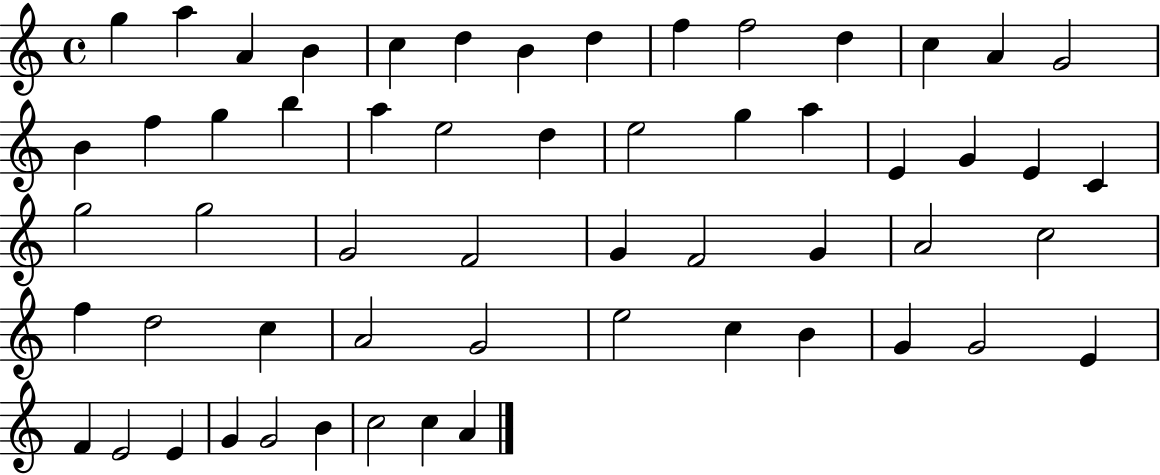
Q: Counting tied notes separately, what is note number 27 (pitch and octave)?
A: E4